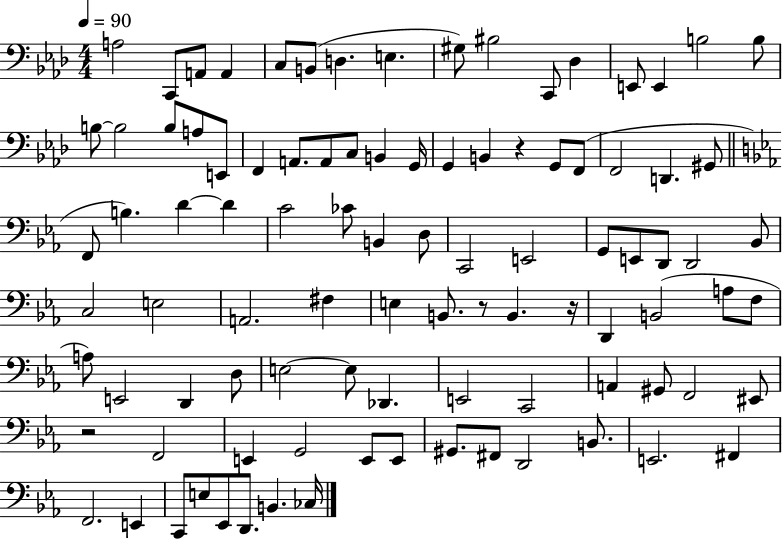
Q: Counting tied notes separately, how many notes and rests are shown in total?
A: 96